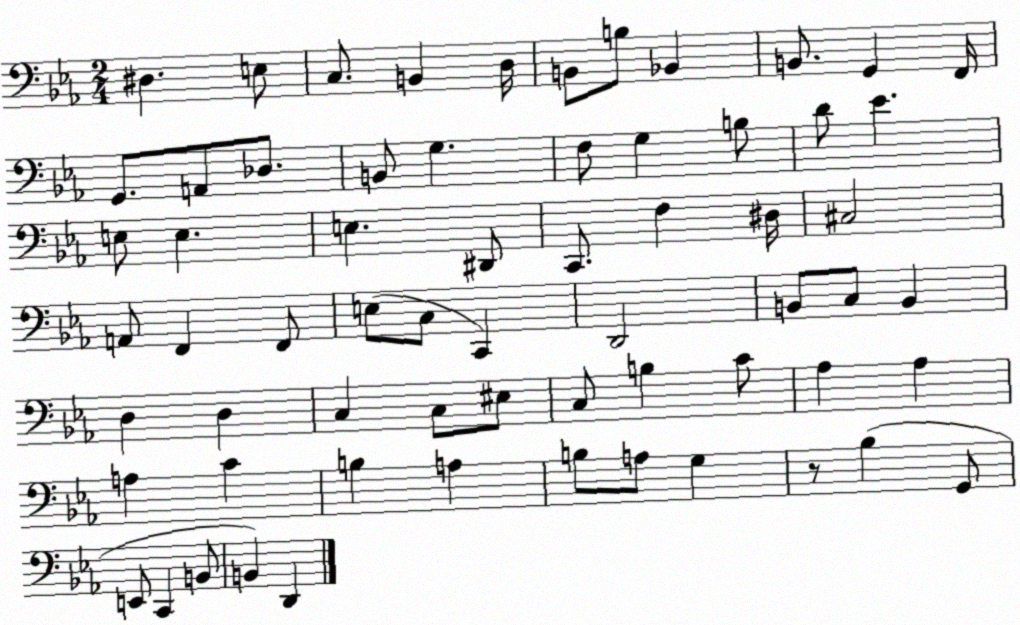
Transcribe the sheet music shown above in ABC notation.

X:1
T:
M:2/4
L:1/8
K:Eb clef=bass
^D,3 =E, | C,3/2 =B,,2 D,/2 | =B,, =B, _B,,2 | =B,,3/2 G,,2 F,,/2 |
G,,3/2 =A,, _D,3/2 | =B,, G,3 | F, G,2 =B, | D E3 |
=E, =E,3 | =E,3 ^D,, | C,,3/2 F,2 ^D,/2 | ^C,4 |
=A,, F,,2 F,, | (=E, C, C,,2) | D,,4 | =B,, C, =B,,2 |
D,2 D,2 | C,2 C, ^E, | C, =B,2 C | A,2 A,2 |
=A,2 C2 | =B,2 =A,2 | =B, =A, G,2 | z (B,2 G,, |
=E,, C,,2 =B,, | =B,,2) D,,2 |]